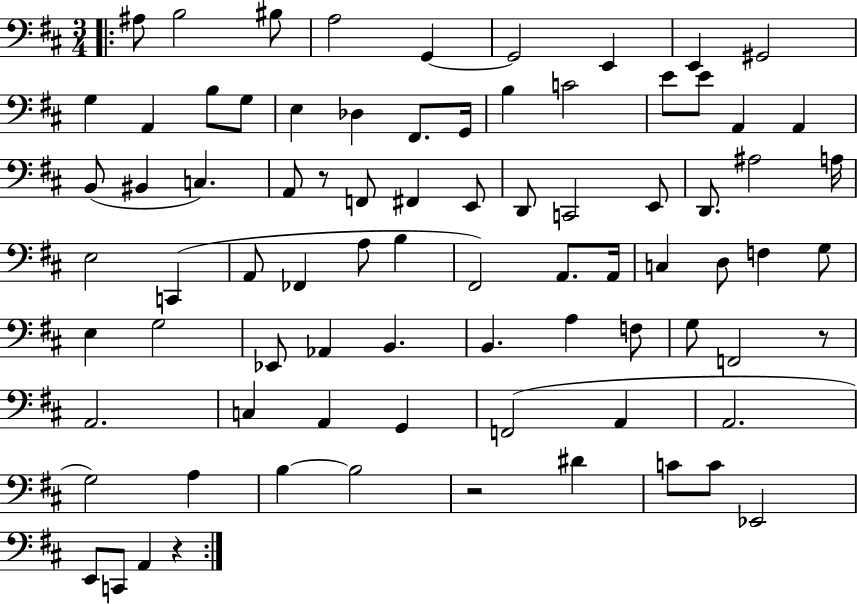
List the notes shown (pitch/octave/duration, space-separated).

A#3/e B3/h B#3/e A3/h G2/q G2/h E2/q E2/q G#2/h G3/q A2/q B3/e G3/e E3/q Db3/q F#2/e. G2/s B3/q C4/h E4/e E4/e A2/q A2/q B2/e B#2/q C3/q. A2/e R/e F2/e F#2/q E2/e D2/e C2/h E2/e D2/e. A#3/h A3/s E3/h C2/q A2/e Fb2/q A3/e B3/q F#2/h A2/e. A2/s C3/q D3/e F3/q G3/e E3/q G3/h Eb2/e Ab2/q B2/q. B2/q. A3/q F3/e G3/e F2/h R/e A2/h. C3/q A2/q G2/q F2/h A2/q A2/h. G3/h A3/q B3/q B3/h R/h D#4/q C4/e C4/e Eb2/h E2/e C2/e A2/q R/q